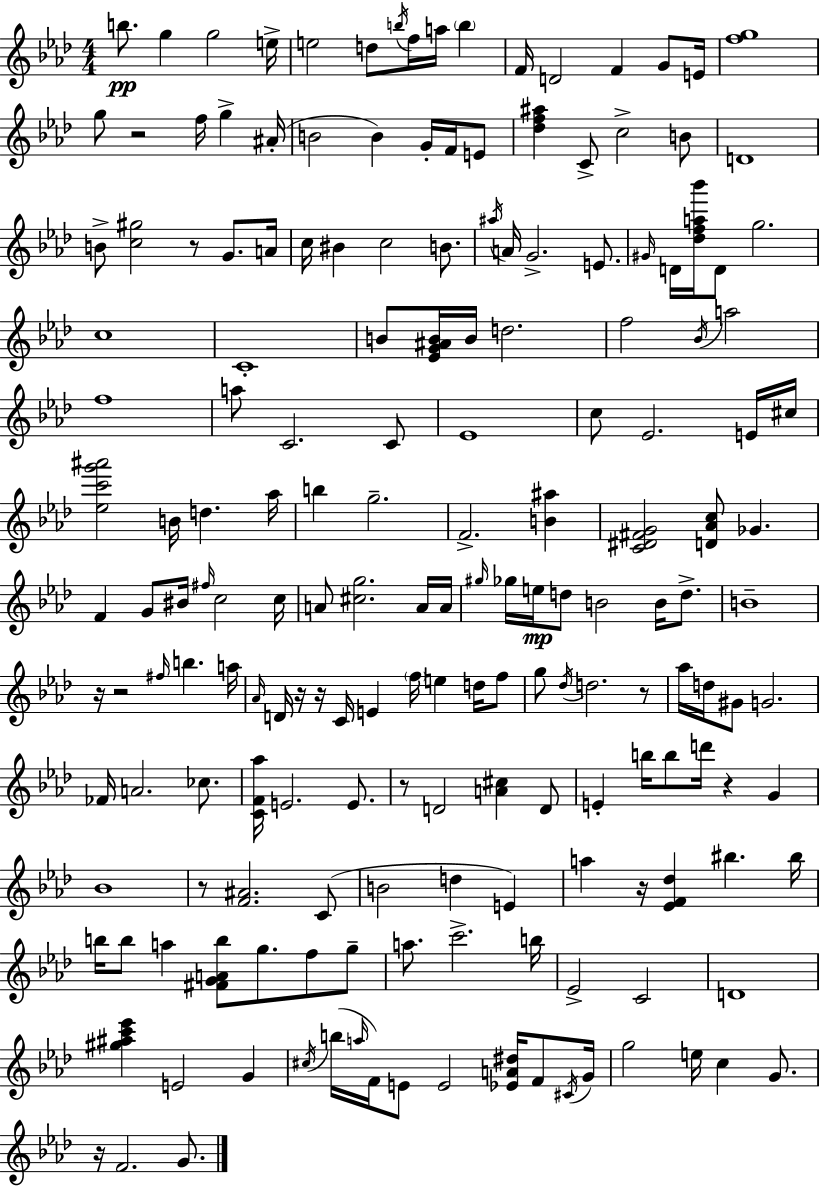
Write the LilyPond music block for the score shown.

{
  \clef treble
  \numericTimeSignature
  \time 4/4
  \key aes \major
  b''8.\pp g''4 g''2 e''16-> | e''2 d''8 \acciaccatura { b''16 } f''16 a''16 \parenthesize b''4 | f'16 d'2 f'4 g'8 e'16 | <f'' g''>1 | \break g''8 r2 f''16 g''4-> ais'16-.( | b'2 b'4) g'16-. f'16 e'8 | <des'' f'' ais''>4 c'8-> c''2-> b'8 | d'1 | \break b'8-> <c'' gis''>2 r8 g'8. a'16 | c''16 bis'4 c''2 b'8. | \acciaccatura { ais''16 } a'16 g'2.-> e'8. | \grace { gis'16 } d'16 <des'' f'' a'' bes'''>16 d'8 g''2. | \break c''1 | c'1-. | b'8 <ees' g' ais' b'>16 b'16 d''2. | f''2 \acciaccatura { bes'16 } a''2 | \break f''1 | a''8 c'2. c'8 | ees'1 | c''8 ees'2. e'16 cis''16 | \break <ees'' c''' g''' ais'''>2 b'16 d''4. aes''16 | b''4 g''2.-- | f'2.-> <b' ais''>4 | <c' dis' fis' g'>2 <d' aes' c''>8 ges'4. | \break f'4 g'8 bis'16 \grace { fis''16 } c''2 c''16 | a'8 <cis'' g''>2. a'16 a'16 | \grace { gis''16 } ges''16 e''16\mp d''8 b'2 b'16 d''8.-> | b'1-- | \break r16 r2 \grace { fis''16 } b''4. a''16 | \grace { aes'16 } d'16 r16 r16 c'16 e'4 \parenthesize f''16 e''4 d''16 f''8 | g''8 \acciaccatura { des''16 } d''2. r8 | aes''16 d''16 gis'8 g'2. | \break fes'16 a'2. ces''8. | <c' f' aes''>16 e'2. e'8. | r8 d'2 <a' cis''>4 d'8 | e'4-. b''16 b''8 d'''16 r4 g'4 | \break bes'1 | r8 <f' ais'>2. c'8( | b'2 d''4 e'4) | a''4 r16 <ees' f' des''>4 bis''4. bis''16 | \break b''16 b''8 a''4 <fis' g' a' b''>8 g''8. f''8 g''8-- | a''8. c'''2.-> b''16 | ees'2-> c'2 | d'1 | \break <gis'' ais'' c''' ees'''>4 e'2 g'4 | \acciaccatura { cis''16 }( b''16 \grace { a''16 } f'16) e'8 e'2 <ees' a' dis''>16 f'8 \acciaccatura { cis'16 } g'16 | g''2 e''16 c''4 g'8. | r16 f'2. g'8. | \break \bar "|."
}